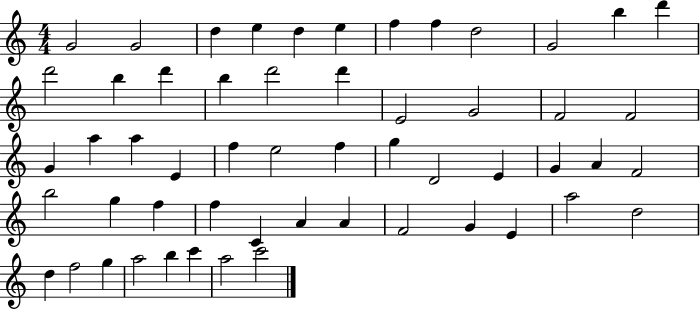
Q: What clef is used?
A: treble